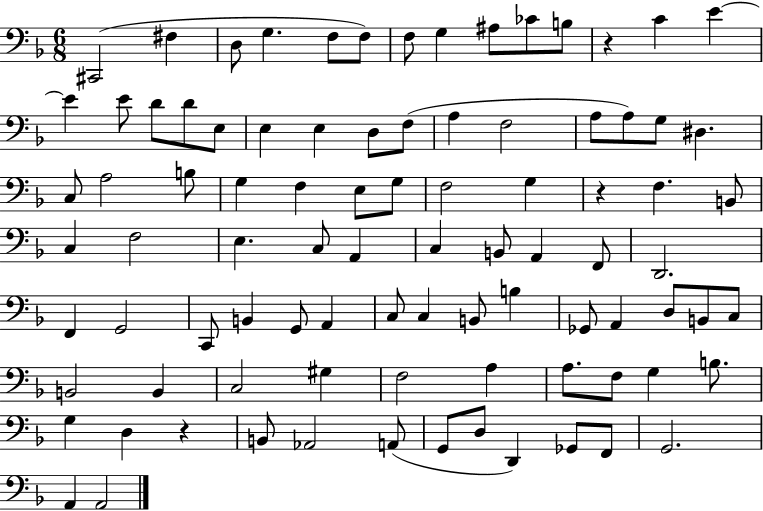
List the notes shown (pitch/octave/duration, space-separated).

C#2/h F#3/q D3/e G3/q. F3/e F3/e F3/e G3/q A#3/e Cb4/e B3/e R/q C4/q E4/q E4/q E4/e D4/e D4/e E3/e E3/q E3/q D3/e F3/e A3/q F3/h A3/e A3/e G3/e D#3/q. C3/e A3/h B3/e G3/q F3/q E3/e G3/e F3/h G3/q R/q F3/q. B2/e C3/q F3/h E3/q. C3/e A2/q C3/q B2/e A2/q F2/e D2/h. F2/q G2/h C2/e B2/q G2/e A2/q C3/e C3/q B2/e B3/q Gb2/e A2/q D3/e B2/e C3/e B2/h B2/q C3/h G#3/q F3/h A3/q A3/e. F3/e G3/q B3/e. G3/q D3/q R/q B2/e Ab2/h A2/e G2/e D3/e D2/q Gb2/e F2/e G2/h. A2/q A2/h